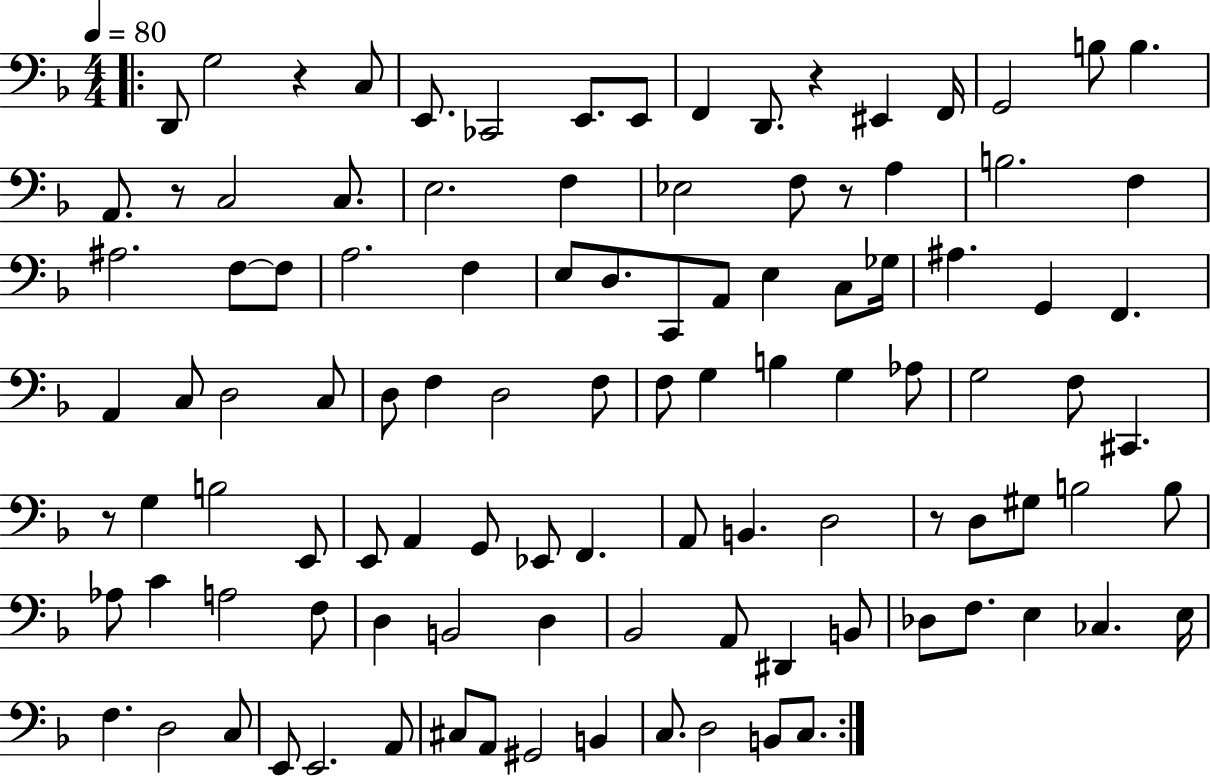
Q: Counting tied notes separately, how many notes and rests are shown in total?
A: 106